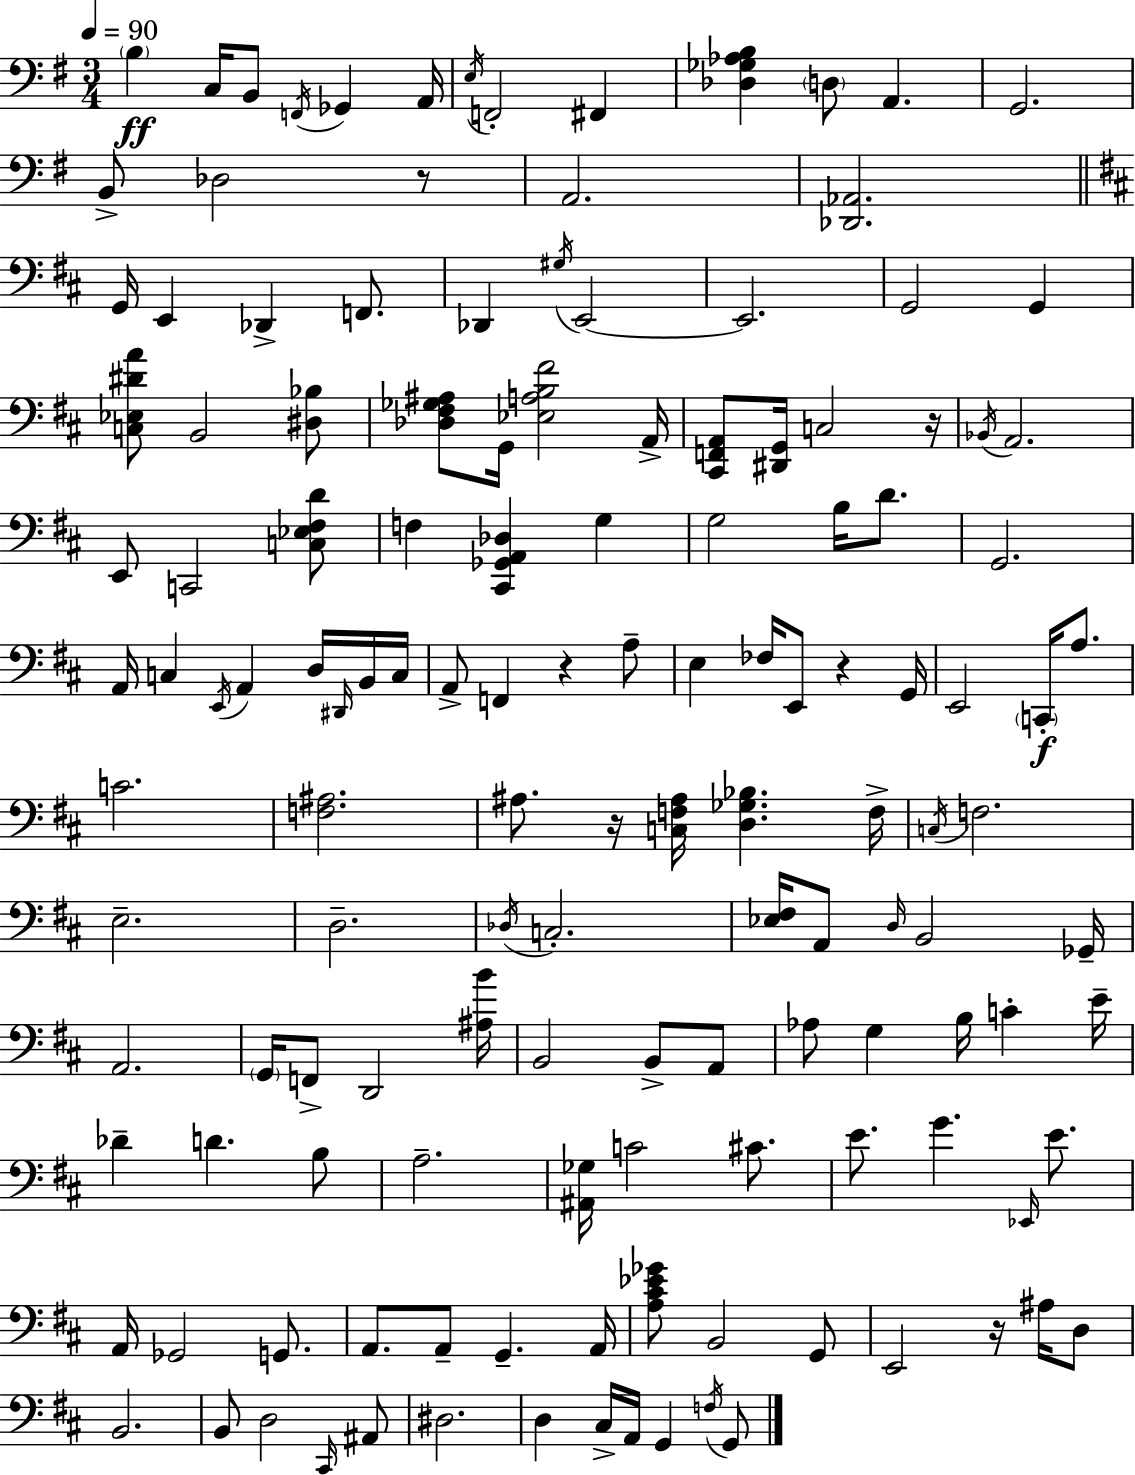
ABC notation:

X:1
T:
M:3/4
L:1/8
Q:1/4=90
K:G clef=bass
!ff!B,2 C,/2 B,, {/=F,,/2} _G,,2 A,,/2 | {/E,/2} .=F,,4 ^F,,2 | [_D,_G,_A,B,]2 =D, =A,,3 | G,,6 |
!accent!B,, _D,4 z | A,,6 | [_D,,_A,,]6 ||
K:D clef=bass
G,,/2 E,,2 !accent!_D,,2 =F,,3/2 | _D,,2 {/^G,/2} E,,4- | E,,6 | G,,4 G,,2 |
[=C,_E,^DA] B,,4 [^D,_B,] | [_D,F,_G,^A,] =G,,/2 [_E,=A,B,F]4 !accent!=A,,/2 | [C,,=F,,A,,] [^D,,G,,]/2 =C,4 z/2 | {/_B,,/2} A,,6 |
E,, =C,,4 [=C,_E,F,D] | =F,2 [C,,_G,,A,,_D,]2 =G,2 | G,4 B,/2 D3/2 | G,,6 |
A,,/2 =C,2 {/E,,/2} A,,2 D,/2 {^D,,/2} B,,/2 =C,/2 | !accent!A,, =F,,2 z2 !tenuto!A, | E,2 _F,/2 E,, z2 G,,/2 | E,,4 !f!.=C,,/2 A,3/2 |
=C6 | [=F,^A,]6 | ^A,3/2 z/2 [=C,=F,^A,]/2 [D,_G,_B,]3 !accent!=F,/2 | {/=C,/2} =F,6 |
!tenuto!E,6 | !tenuto!D,6 | {/_D,/2} .=C,6 | [_E,F,]/2 A,, {D,/2} B,,4 !tenuto!_G,,/2 |
A,,6 | G,,/2 !accent!=F,, D,,4 [^A,B]/2 | B,,4 !accent!B,, A,, | _A, G,2 B,/2 .=C2 !tenuto!E/2 |
!tenuto!_D2 =D3 B, | !tenuto!A,6 | [^A,,_G,]/2 =C4 ^C3/2 | E3/2 G3 {_E,,/2} =E3/2 |
A,,/2 _G,,4 =G,,3/2 | A,,3/2 !tenuto!A,, !tenuto!G,,3 A,,/2 | [A,C_E_G] B,,4 =G,, | E,,4 z/2 ^A,/2 D, |
B,,6 | B,, D,4 {C,,/2} ^A,, | ^D,6 | D,2 !accent!C,/2 A,,/2 G,,2 {/=F,/2} G,, |]